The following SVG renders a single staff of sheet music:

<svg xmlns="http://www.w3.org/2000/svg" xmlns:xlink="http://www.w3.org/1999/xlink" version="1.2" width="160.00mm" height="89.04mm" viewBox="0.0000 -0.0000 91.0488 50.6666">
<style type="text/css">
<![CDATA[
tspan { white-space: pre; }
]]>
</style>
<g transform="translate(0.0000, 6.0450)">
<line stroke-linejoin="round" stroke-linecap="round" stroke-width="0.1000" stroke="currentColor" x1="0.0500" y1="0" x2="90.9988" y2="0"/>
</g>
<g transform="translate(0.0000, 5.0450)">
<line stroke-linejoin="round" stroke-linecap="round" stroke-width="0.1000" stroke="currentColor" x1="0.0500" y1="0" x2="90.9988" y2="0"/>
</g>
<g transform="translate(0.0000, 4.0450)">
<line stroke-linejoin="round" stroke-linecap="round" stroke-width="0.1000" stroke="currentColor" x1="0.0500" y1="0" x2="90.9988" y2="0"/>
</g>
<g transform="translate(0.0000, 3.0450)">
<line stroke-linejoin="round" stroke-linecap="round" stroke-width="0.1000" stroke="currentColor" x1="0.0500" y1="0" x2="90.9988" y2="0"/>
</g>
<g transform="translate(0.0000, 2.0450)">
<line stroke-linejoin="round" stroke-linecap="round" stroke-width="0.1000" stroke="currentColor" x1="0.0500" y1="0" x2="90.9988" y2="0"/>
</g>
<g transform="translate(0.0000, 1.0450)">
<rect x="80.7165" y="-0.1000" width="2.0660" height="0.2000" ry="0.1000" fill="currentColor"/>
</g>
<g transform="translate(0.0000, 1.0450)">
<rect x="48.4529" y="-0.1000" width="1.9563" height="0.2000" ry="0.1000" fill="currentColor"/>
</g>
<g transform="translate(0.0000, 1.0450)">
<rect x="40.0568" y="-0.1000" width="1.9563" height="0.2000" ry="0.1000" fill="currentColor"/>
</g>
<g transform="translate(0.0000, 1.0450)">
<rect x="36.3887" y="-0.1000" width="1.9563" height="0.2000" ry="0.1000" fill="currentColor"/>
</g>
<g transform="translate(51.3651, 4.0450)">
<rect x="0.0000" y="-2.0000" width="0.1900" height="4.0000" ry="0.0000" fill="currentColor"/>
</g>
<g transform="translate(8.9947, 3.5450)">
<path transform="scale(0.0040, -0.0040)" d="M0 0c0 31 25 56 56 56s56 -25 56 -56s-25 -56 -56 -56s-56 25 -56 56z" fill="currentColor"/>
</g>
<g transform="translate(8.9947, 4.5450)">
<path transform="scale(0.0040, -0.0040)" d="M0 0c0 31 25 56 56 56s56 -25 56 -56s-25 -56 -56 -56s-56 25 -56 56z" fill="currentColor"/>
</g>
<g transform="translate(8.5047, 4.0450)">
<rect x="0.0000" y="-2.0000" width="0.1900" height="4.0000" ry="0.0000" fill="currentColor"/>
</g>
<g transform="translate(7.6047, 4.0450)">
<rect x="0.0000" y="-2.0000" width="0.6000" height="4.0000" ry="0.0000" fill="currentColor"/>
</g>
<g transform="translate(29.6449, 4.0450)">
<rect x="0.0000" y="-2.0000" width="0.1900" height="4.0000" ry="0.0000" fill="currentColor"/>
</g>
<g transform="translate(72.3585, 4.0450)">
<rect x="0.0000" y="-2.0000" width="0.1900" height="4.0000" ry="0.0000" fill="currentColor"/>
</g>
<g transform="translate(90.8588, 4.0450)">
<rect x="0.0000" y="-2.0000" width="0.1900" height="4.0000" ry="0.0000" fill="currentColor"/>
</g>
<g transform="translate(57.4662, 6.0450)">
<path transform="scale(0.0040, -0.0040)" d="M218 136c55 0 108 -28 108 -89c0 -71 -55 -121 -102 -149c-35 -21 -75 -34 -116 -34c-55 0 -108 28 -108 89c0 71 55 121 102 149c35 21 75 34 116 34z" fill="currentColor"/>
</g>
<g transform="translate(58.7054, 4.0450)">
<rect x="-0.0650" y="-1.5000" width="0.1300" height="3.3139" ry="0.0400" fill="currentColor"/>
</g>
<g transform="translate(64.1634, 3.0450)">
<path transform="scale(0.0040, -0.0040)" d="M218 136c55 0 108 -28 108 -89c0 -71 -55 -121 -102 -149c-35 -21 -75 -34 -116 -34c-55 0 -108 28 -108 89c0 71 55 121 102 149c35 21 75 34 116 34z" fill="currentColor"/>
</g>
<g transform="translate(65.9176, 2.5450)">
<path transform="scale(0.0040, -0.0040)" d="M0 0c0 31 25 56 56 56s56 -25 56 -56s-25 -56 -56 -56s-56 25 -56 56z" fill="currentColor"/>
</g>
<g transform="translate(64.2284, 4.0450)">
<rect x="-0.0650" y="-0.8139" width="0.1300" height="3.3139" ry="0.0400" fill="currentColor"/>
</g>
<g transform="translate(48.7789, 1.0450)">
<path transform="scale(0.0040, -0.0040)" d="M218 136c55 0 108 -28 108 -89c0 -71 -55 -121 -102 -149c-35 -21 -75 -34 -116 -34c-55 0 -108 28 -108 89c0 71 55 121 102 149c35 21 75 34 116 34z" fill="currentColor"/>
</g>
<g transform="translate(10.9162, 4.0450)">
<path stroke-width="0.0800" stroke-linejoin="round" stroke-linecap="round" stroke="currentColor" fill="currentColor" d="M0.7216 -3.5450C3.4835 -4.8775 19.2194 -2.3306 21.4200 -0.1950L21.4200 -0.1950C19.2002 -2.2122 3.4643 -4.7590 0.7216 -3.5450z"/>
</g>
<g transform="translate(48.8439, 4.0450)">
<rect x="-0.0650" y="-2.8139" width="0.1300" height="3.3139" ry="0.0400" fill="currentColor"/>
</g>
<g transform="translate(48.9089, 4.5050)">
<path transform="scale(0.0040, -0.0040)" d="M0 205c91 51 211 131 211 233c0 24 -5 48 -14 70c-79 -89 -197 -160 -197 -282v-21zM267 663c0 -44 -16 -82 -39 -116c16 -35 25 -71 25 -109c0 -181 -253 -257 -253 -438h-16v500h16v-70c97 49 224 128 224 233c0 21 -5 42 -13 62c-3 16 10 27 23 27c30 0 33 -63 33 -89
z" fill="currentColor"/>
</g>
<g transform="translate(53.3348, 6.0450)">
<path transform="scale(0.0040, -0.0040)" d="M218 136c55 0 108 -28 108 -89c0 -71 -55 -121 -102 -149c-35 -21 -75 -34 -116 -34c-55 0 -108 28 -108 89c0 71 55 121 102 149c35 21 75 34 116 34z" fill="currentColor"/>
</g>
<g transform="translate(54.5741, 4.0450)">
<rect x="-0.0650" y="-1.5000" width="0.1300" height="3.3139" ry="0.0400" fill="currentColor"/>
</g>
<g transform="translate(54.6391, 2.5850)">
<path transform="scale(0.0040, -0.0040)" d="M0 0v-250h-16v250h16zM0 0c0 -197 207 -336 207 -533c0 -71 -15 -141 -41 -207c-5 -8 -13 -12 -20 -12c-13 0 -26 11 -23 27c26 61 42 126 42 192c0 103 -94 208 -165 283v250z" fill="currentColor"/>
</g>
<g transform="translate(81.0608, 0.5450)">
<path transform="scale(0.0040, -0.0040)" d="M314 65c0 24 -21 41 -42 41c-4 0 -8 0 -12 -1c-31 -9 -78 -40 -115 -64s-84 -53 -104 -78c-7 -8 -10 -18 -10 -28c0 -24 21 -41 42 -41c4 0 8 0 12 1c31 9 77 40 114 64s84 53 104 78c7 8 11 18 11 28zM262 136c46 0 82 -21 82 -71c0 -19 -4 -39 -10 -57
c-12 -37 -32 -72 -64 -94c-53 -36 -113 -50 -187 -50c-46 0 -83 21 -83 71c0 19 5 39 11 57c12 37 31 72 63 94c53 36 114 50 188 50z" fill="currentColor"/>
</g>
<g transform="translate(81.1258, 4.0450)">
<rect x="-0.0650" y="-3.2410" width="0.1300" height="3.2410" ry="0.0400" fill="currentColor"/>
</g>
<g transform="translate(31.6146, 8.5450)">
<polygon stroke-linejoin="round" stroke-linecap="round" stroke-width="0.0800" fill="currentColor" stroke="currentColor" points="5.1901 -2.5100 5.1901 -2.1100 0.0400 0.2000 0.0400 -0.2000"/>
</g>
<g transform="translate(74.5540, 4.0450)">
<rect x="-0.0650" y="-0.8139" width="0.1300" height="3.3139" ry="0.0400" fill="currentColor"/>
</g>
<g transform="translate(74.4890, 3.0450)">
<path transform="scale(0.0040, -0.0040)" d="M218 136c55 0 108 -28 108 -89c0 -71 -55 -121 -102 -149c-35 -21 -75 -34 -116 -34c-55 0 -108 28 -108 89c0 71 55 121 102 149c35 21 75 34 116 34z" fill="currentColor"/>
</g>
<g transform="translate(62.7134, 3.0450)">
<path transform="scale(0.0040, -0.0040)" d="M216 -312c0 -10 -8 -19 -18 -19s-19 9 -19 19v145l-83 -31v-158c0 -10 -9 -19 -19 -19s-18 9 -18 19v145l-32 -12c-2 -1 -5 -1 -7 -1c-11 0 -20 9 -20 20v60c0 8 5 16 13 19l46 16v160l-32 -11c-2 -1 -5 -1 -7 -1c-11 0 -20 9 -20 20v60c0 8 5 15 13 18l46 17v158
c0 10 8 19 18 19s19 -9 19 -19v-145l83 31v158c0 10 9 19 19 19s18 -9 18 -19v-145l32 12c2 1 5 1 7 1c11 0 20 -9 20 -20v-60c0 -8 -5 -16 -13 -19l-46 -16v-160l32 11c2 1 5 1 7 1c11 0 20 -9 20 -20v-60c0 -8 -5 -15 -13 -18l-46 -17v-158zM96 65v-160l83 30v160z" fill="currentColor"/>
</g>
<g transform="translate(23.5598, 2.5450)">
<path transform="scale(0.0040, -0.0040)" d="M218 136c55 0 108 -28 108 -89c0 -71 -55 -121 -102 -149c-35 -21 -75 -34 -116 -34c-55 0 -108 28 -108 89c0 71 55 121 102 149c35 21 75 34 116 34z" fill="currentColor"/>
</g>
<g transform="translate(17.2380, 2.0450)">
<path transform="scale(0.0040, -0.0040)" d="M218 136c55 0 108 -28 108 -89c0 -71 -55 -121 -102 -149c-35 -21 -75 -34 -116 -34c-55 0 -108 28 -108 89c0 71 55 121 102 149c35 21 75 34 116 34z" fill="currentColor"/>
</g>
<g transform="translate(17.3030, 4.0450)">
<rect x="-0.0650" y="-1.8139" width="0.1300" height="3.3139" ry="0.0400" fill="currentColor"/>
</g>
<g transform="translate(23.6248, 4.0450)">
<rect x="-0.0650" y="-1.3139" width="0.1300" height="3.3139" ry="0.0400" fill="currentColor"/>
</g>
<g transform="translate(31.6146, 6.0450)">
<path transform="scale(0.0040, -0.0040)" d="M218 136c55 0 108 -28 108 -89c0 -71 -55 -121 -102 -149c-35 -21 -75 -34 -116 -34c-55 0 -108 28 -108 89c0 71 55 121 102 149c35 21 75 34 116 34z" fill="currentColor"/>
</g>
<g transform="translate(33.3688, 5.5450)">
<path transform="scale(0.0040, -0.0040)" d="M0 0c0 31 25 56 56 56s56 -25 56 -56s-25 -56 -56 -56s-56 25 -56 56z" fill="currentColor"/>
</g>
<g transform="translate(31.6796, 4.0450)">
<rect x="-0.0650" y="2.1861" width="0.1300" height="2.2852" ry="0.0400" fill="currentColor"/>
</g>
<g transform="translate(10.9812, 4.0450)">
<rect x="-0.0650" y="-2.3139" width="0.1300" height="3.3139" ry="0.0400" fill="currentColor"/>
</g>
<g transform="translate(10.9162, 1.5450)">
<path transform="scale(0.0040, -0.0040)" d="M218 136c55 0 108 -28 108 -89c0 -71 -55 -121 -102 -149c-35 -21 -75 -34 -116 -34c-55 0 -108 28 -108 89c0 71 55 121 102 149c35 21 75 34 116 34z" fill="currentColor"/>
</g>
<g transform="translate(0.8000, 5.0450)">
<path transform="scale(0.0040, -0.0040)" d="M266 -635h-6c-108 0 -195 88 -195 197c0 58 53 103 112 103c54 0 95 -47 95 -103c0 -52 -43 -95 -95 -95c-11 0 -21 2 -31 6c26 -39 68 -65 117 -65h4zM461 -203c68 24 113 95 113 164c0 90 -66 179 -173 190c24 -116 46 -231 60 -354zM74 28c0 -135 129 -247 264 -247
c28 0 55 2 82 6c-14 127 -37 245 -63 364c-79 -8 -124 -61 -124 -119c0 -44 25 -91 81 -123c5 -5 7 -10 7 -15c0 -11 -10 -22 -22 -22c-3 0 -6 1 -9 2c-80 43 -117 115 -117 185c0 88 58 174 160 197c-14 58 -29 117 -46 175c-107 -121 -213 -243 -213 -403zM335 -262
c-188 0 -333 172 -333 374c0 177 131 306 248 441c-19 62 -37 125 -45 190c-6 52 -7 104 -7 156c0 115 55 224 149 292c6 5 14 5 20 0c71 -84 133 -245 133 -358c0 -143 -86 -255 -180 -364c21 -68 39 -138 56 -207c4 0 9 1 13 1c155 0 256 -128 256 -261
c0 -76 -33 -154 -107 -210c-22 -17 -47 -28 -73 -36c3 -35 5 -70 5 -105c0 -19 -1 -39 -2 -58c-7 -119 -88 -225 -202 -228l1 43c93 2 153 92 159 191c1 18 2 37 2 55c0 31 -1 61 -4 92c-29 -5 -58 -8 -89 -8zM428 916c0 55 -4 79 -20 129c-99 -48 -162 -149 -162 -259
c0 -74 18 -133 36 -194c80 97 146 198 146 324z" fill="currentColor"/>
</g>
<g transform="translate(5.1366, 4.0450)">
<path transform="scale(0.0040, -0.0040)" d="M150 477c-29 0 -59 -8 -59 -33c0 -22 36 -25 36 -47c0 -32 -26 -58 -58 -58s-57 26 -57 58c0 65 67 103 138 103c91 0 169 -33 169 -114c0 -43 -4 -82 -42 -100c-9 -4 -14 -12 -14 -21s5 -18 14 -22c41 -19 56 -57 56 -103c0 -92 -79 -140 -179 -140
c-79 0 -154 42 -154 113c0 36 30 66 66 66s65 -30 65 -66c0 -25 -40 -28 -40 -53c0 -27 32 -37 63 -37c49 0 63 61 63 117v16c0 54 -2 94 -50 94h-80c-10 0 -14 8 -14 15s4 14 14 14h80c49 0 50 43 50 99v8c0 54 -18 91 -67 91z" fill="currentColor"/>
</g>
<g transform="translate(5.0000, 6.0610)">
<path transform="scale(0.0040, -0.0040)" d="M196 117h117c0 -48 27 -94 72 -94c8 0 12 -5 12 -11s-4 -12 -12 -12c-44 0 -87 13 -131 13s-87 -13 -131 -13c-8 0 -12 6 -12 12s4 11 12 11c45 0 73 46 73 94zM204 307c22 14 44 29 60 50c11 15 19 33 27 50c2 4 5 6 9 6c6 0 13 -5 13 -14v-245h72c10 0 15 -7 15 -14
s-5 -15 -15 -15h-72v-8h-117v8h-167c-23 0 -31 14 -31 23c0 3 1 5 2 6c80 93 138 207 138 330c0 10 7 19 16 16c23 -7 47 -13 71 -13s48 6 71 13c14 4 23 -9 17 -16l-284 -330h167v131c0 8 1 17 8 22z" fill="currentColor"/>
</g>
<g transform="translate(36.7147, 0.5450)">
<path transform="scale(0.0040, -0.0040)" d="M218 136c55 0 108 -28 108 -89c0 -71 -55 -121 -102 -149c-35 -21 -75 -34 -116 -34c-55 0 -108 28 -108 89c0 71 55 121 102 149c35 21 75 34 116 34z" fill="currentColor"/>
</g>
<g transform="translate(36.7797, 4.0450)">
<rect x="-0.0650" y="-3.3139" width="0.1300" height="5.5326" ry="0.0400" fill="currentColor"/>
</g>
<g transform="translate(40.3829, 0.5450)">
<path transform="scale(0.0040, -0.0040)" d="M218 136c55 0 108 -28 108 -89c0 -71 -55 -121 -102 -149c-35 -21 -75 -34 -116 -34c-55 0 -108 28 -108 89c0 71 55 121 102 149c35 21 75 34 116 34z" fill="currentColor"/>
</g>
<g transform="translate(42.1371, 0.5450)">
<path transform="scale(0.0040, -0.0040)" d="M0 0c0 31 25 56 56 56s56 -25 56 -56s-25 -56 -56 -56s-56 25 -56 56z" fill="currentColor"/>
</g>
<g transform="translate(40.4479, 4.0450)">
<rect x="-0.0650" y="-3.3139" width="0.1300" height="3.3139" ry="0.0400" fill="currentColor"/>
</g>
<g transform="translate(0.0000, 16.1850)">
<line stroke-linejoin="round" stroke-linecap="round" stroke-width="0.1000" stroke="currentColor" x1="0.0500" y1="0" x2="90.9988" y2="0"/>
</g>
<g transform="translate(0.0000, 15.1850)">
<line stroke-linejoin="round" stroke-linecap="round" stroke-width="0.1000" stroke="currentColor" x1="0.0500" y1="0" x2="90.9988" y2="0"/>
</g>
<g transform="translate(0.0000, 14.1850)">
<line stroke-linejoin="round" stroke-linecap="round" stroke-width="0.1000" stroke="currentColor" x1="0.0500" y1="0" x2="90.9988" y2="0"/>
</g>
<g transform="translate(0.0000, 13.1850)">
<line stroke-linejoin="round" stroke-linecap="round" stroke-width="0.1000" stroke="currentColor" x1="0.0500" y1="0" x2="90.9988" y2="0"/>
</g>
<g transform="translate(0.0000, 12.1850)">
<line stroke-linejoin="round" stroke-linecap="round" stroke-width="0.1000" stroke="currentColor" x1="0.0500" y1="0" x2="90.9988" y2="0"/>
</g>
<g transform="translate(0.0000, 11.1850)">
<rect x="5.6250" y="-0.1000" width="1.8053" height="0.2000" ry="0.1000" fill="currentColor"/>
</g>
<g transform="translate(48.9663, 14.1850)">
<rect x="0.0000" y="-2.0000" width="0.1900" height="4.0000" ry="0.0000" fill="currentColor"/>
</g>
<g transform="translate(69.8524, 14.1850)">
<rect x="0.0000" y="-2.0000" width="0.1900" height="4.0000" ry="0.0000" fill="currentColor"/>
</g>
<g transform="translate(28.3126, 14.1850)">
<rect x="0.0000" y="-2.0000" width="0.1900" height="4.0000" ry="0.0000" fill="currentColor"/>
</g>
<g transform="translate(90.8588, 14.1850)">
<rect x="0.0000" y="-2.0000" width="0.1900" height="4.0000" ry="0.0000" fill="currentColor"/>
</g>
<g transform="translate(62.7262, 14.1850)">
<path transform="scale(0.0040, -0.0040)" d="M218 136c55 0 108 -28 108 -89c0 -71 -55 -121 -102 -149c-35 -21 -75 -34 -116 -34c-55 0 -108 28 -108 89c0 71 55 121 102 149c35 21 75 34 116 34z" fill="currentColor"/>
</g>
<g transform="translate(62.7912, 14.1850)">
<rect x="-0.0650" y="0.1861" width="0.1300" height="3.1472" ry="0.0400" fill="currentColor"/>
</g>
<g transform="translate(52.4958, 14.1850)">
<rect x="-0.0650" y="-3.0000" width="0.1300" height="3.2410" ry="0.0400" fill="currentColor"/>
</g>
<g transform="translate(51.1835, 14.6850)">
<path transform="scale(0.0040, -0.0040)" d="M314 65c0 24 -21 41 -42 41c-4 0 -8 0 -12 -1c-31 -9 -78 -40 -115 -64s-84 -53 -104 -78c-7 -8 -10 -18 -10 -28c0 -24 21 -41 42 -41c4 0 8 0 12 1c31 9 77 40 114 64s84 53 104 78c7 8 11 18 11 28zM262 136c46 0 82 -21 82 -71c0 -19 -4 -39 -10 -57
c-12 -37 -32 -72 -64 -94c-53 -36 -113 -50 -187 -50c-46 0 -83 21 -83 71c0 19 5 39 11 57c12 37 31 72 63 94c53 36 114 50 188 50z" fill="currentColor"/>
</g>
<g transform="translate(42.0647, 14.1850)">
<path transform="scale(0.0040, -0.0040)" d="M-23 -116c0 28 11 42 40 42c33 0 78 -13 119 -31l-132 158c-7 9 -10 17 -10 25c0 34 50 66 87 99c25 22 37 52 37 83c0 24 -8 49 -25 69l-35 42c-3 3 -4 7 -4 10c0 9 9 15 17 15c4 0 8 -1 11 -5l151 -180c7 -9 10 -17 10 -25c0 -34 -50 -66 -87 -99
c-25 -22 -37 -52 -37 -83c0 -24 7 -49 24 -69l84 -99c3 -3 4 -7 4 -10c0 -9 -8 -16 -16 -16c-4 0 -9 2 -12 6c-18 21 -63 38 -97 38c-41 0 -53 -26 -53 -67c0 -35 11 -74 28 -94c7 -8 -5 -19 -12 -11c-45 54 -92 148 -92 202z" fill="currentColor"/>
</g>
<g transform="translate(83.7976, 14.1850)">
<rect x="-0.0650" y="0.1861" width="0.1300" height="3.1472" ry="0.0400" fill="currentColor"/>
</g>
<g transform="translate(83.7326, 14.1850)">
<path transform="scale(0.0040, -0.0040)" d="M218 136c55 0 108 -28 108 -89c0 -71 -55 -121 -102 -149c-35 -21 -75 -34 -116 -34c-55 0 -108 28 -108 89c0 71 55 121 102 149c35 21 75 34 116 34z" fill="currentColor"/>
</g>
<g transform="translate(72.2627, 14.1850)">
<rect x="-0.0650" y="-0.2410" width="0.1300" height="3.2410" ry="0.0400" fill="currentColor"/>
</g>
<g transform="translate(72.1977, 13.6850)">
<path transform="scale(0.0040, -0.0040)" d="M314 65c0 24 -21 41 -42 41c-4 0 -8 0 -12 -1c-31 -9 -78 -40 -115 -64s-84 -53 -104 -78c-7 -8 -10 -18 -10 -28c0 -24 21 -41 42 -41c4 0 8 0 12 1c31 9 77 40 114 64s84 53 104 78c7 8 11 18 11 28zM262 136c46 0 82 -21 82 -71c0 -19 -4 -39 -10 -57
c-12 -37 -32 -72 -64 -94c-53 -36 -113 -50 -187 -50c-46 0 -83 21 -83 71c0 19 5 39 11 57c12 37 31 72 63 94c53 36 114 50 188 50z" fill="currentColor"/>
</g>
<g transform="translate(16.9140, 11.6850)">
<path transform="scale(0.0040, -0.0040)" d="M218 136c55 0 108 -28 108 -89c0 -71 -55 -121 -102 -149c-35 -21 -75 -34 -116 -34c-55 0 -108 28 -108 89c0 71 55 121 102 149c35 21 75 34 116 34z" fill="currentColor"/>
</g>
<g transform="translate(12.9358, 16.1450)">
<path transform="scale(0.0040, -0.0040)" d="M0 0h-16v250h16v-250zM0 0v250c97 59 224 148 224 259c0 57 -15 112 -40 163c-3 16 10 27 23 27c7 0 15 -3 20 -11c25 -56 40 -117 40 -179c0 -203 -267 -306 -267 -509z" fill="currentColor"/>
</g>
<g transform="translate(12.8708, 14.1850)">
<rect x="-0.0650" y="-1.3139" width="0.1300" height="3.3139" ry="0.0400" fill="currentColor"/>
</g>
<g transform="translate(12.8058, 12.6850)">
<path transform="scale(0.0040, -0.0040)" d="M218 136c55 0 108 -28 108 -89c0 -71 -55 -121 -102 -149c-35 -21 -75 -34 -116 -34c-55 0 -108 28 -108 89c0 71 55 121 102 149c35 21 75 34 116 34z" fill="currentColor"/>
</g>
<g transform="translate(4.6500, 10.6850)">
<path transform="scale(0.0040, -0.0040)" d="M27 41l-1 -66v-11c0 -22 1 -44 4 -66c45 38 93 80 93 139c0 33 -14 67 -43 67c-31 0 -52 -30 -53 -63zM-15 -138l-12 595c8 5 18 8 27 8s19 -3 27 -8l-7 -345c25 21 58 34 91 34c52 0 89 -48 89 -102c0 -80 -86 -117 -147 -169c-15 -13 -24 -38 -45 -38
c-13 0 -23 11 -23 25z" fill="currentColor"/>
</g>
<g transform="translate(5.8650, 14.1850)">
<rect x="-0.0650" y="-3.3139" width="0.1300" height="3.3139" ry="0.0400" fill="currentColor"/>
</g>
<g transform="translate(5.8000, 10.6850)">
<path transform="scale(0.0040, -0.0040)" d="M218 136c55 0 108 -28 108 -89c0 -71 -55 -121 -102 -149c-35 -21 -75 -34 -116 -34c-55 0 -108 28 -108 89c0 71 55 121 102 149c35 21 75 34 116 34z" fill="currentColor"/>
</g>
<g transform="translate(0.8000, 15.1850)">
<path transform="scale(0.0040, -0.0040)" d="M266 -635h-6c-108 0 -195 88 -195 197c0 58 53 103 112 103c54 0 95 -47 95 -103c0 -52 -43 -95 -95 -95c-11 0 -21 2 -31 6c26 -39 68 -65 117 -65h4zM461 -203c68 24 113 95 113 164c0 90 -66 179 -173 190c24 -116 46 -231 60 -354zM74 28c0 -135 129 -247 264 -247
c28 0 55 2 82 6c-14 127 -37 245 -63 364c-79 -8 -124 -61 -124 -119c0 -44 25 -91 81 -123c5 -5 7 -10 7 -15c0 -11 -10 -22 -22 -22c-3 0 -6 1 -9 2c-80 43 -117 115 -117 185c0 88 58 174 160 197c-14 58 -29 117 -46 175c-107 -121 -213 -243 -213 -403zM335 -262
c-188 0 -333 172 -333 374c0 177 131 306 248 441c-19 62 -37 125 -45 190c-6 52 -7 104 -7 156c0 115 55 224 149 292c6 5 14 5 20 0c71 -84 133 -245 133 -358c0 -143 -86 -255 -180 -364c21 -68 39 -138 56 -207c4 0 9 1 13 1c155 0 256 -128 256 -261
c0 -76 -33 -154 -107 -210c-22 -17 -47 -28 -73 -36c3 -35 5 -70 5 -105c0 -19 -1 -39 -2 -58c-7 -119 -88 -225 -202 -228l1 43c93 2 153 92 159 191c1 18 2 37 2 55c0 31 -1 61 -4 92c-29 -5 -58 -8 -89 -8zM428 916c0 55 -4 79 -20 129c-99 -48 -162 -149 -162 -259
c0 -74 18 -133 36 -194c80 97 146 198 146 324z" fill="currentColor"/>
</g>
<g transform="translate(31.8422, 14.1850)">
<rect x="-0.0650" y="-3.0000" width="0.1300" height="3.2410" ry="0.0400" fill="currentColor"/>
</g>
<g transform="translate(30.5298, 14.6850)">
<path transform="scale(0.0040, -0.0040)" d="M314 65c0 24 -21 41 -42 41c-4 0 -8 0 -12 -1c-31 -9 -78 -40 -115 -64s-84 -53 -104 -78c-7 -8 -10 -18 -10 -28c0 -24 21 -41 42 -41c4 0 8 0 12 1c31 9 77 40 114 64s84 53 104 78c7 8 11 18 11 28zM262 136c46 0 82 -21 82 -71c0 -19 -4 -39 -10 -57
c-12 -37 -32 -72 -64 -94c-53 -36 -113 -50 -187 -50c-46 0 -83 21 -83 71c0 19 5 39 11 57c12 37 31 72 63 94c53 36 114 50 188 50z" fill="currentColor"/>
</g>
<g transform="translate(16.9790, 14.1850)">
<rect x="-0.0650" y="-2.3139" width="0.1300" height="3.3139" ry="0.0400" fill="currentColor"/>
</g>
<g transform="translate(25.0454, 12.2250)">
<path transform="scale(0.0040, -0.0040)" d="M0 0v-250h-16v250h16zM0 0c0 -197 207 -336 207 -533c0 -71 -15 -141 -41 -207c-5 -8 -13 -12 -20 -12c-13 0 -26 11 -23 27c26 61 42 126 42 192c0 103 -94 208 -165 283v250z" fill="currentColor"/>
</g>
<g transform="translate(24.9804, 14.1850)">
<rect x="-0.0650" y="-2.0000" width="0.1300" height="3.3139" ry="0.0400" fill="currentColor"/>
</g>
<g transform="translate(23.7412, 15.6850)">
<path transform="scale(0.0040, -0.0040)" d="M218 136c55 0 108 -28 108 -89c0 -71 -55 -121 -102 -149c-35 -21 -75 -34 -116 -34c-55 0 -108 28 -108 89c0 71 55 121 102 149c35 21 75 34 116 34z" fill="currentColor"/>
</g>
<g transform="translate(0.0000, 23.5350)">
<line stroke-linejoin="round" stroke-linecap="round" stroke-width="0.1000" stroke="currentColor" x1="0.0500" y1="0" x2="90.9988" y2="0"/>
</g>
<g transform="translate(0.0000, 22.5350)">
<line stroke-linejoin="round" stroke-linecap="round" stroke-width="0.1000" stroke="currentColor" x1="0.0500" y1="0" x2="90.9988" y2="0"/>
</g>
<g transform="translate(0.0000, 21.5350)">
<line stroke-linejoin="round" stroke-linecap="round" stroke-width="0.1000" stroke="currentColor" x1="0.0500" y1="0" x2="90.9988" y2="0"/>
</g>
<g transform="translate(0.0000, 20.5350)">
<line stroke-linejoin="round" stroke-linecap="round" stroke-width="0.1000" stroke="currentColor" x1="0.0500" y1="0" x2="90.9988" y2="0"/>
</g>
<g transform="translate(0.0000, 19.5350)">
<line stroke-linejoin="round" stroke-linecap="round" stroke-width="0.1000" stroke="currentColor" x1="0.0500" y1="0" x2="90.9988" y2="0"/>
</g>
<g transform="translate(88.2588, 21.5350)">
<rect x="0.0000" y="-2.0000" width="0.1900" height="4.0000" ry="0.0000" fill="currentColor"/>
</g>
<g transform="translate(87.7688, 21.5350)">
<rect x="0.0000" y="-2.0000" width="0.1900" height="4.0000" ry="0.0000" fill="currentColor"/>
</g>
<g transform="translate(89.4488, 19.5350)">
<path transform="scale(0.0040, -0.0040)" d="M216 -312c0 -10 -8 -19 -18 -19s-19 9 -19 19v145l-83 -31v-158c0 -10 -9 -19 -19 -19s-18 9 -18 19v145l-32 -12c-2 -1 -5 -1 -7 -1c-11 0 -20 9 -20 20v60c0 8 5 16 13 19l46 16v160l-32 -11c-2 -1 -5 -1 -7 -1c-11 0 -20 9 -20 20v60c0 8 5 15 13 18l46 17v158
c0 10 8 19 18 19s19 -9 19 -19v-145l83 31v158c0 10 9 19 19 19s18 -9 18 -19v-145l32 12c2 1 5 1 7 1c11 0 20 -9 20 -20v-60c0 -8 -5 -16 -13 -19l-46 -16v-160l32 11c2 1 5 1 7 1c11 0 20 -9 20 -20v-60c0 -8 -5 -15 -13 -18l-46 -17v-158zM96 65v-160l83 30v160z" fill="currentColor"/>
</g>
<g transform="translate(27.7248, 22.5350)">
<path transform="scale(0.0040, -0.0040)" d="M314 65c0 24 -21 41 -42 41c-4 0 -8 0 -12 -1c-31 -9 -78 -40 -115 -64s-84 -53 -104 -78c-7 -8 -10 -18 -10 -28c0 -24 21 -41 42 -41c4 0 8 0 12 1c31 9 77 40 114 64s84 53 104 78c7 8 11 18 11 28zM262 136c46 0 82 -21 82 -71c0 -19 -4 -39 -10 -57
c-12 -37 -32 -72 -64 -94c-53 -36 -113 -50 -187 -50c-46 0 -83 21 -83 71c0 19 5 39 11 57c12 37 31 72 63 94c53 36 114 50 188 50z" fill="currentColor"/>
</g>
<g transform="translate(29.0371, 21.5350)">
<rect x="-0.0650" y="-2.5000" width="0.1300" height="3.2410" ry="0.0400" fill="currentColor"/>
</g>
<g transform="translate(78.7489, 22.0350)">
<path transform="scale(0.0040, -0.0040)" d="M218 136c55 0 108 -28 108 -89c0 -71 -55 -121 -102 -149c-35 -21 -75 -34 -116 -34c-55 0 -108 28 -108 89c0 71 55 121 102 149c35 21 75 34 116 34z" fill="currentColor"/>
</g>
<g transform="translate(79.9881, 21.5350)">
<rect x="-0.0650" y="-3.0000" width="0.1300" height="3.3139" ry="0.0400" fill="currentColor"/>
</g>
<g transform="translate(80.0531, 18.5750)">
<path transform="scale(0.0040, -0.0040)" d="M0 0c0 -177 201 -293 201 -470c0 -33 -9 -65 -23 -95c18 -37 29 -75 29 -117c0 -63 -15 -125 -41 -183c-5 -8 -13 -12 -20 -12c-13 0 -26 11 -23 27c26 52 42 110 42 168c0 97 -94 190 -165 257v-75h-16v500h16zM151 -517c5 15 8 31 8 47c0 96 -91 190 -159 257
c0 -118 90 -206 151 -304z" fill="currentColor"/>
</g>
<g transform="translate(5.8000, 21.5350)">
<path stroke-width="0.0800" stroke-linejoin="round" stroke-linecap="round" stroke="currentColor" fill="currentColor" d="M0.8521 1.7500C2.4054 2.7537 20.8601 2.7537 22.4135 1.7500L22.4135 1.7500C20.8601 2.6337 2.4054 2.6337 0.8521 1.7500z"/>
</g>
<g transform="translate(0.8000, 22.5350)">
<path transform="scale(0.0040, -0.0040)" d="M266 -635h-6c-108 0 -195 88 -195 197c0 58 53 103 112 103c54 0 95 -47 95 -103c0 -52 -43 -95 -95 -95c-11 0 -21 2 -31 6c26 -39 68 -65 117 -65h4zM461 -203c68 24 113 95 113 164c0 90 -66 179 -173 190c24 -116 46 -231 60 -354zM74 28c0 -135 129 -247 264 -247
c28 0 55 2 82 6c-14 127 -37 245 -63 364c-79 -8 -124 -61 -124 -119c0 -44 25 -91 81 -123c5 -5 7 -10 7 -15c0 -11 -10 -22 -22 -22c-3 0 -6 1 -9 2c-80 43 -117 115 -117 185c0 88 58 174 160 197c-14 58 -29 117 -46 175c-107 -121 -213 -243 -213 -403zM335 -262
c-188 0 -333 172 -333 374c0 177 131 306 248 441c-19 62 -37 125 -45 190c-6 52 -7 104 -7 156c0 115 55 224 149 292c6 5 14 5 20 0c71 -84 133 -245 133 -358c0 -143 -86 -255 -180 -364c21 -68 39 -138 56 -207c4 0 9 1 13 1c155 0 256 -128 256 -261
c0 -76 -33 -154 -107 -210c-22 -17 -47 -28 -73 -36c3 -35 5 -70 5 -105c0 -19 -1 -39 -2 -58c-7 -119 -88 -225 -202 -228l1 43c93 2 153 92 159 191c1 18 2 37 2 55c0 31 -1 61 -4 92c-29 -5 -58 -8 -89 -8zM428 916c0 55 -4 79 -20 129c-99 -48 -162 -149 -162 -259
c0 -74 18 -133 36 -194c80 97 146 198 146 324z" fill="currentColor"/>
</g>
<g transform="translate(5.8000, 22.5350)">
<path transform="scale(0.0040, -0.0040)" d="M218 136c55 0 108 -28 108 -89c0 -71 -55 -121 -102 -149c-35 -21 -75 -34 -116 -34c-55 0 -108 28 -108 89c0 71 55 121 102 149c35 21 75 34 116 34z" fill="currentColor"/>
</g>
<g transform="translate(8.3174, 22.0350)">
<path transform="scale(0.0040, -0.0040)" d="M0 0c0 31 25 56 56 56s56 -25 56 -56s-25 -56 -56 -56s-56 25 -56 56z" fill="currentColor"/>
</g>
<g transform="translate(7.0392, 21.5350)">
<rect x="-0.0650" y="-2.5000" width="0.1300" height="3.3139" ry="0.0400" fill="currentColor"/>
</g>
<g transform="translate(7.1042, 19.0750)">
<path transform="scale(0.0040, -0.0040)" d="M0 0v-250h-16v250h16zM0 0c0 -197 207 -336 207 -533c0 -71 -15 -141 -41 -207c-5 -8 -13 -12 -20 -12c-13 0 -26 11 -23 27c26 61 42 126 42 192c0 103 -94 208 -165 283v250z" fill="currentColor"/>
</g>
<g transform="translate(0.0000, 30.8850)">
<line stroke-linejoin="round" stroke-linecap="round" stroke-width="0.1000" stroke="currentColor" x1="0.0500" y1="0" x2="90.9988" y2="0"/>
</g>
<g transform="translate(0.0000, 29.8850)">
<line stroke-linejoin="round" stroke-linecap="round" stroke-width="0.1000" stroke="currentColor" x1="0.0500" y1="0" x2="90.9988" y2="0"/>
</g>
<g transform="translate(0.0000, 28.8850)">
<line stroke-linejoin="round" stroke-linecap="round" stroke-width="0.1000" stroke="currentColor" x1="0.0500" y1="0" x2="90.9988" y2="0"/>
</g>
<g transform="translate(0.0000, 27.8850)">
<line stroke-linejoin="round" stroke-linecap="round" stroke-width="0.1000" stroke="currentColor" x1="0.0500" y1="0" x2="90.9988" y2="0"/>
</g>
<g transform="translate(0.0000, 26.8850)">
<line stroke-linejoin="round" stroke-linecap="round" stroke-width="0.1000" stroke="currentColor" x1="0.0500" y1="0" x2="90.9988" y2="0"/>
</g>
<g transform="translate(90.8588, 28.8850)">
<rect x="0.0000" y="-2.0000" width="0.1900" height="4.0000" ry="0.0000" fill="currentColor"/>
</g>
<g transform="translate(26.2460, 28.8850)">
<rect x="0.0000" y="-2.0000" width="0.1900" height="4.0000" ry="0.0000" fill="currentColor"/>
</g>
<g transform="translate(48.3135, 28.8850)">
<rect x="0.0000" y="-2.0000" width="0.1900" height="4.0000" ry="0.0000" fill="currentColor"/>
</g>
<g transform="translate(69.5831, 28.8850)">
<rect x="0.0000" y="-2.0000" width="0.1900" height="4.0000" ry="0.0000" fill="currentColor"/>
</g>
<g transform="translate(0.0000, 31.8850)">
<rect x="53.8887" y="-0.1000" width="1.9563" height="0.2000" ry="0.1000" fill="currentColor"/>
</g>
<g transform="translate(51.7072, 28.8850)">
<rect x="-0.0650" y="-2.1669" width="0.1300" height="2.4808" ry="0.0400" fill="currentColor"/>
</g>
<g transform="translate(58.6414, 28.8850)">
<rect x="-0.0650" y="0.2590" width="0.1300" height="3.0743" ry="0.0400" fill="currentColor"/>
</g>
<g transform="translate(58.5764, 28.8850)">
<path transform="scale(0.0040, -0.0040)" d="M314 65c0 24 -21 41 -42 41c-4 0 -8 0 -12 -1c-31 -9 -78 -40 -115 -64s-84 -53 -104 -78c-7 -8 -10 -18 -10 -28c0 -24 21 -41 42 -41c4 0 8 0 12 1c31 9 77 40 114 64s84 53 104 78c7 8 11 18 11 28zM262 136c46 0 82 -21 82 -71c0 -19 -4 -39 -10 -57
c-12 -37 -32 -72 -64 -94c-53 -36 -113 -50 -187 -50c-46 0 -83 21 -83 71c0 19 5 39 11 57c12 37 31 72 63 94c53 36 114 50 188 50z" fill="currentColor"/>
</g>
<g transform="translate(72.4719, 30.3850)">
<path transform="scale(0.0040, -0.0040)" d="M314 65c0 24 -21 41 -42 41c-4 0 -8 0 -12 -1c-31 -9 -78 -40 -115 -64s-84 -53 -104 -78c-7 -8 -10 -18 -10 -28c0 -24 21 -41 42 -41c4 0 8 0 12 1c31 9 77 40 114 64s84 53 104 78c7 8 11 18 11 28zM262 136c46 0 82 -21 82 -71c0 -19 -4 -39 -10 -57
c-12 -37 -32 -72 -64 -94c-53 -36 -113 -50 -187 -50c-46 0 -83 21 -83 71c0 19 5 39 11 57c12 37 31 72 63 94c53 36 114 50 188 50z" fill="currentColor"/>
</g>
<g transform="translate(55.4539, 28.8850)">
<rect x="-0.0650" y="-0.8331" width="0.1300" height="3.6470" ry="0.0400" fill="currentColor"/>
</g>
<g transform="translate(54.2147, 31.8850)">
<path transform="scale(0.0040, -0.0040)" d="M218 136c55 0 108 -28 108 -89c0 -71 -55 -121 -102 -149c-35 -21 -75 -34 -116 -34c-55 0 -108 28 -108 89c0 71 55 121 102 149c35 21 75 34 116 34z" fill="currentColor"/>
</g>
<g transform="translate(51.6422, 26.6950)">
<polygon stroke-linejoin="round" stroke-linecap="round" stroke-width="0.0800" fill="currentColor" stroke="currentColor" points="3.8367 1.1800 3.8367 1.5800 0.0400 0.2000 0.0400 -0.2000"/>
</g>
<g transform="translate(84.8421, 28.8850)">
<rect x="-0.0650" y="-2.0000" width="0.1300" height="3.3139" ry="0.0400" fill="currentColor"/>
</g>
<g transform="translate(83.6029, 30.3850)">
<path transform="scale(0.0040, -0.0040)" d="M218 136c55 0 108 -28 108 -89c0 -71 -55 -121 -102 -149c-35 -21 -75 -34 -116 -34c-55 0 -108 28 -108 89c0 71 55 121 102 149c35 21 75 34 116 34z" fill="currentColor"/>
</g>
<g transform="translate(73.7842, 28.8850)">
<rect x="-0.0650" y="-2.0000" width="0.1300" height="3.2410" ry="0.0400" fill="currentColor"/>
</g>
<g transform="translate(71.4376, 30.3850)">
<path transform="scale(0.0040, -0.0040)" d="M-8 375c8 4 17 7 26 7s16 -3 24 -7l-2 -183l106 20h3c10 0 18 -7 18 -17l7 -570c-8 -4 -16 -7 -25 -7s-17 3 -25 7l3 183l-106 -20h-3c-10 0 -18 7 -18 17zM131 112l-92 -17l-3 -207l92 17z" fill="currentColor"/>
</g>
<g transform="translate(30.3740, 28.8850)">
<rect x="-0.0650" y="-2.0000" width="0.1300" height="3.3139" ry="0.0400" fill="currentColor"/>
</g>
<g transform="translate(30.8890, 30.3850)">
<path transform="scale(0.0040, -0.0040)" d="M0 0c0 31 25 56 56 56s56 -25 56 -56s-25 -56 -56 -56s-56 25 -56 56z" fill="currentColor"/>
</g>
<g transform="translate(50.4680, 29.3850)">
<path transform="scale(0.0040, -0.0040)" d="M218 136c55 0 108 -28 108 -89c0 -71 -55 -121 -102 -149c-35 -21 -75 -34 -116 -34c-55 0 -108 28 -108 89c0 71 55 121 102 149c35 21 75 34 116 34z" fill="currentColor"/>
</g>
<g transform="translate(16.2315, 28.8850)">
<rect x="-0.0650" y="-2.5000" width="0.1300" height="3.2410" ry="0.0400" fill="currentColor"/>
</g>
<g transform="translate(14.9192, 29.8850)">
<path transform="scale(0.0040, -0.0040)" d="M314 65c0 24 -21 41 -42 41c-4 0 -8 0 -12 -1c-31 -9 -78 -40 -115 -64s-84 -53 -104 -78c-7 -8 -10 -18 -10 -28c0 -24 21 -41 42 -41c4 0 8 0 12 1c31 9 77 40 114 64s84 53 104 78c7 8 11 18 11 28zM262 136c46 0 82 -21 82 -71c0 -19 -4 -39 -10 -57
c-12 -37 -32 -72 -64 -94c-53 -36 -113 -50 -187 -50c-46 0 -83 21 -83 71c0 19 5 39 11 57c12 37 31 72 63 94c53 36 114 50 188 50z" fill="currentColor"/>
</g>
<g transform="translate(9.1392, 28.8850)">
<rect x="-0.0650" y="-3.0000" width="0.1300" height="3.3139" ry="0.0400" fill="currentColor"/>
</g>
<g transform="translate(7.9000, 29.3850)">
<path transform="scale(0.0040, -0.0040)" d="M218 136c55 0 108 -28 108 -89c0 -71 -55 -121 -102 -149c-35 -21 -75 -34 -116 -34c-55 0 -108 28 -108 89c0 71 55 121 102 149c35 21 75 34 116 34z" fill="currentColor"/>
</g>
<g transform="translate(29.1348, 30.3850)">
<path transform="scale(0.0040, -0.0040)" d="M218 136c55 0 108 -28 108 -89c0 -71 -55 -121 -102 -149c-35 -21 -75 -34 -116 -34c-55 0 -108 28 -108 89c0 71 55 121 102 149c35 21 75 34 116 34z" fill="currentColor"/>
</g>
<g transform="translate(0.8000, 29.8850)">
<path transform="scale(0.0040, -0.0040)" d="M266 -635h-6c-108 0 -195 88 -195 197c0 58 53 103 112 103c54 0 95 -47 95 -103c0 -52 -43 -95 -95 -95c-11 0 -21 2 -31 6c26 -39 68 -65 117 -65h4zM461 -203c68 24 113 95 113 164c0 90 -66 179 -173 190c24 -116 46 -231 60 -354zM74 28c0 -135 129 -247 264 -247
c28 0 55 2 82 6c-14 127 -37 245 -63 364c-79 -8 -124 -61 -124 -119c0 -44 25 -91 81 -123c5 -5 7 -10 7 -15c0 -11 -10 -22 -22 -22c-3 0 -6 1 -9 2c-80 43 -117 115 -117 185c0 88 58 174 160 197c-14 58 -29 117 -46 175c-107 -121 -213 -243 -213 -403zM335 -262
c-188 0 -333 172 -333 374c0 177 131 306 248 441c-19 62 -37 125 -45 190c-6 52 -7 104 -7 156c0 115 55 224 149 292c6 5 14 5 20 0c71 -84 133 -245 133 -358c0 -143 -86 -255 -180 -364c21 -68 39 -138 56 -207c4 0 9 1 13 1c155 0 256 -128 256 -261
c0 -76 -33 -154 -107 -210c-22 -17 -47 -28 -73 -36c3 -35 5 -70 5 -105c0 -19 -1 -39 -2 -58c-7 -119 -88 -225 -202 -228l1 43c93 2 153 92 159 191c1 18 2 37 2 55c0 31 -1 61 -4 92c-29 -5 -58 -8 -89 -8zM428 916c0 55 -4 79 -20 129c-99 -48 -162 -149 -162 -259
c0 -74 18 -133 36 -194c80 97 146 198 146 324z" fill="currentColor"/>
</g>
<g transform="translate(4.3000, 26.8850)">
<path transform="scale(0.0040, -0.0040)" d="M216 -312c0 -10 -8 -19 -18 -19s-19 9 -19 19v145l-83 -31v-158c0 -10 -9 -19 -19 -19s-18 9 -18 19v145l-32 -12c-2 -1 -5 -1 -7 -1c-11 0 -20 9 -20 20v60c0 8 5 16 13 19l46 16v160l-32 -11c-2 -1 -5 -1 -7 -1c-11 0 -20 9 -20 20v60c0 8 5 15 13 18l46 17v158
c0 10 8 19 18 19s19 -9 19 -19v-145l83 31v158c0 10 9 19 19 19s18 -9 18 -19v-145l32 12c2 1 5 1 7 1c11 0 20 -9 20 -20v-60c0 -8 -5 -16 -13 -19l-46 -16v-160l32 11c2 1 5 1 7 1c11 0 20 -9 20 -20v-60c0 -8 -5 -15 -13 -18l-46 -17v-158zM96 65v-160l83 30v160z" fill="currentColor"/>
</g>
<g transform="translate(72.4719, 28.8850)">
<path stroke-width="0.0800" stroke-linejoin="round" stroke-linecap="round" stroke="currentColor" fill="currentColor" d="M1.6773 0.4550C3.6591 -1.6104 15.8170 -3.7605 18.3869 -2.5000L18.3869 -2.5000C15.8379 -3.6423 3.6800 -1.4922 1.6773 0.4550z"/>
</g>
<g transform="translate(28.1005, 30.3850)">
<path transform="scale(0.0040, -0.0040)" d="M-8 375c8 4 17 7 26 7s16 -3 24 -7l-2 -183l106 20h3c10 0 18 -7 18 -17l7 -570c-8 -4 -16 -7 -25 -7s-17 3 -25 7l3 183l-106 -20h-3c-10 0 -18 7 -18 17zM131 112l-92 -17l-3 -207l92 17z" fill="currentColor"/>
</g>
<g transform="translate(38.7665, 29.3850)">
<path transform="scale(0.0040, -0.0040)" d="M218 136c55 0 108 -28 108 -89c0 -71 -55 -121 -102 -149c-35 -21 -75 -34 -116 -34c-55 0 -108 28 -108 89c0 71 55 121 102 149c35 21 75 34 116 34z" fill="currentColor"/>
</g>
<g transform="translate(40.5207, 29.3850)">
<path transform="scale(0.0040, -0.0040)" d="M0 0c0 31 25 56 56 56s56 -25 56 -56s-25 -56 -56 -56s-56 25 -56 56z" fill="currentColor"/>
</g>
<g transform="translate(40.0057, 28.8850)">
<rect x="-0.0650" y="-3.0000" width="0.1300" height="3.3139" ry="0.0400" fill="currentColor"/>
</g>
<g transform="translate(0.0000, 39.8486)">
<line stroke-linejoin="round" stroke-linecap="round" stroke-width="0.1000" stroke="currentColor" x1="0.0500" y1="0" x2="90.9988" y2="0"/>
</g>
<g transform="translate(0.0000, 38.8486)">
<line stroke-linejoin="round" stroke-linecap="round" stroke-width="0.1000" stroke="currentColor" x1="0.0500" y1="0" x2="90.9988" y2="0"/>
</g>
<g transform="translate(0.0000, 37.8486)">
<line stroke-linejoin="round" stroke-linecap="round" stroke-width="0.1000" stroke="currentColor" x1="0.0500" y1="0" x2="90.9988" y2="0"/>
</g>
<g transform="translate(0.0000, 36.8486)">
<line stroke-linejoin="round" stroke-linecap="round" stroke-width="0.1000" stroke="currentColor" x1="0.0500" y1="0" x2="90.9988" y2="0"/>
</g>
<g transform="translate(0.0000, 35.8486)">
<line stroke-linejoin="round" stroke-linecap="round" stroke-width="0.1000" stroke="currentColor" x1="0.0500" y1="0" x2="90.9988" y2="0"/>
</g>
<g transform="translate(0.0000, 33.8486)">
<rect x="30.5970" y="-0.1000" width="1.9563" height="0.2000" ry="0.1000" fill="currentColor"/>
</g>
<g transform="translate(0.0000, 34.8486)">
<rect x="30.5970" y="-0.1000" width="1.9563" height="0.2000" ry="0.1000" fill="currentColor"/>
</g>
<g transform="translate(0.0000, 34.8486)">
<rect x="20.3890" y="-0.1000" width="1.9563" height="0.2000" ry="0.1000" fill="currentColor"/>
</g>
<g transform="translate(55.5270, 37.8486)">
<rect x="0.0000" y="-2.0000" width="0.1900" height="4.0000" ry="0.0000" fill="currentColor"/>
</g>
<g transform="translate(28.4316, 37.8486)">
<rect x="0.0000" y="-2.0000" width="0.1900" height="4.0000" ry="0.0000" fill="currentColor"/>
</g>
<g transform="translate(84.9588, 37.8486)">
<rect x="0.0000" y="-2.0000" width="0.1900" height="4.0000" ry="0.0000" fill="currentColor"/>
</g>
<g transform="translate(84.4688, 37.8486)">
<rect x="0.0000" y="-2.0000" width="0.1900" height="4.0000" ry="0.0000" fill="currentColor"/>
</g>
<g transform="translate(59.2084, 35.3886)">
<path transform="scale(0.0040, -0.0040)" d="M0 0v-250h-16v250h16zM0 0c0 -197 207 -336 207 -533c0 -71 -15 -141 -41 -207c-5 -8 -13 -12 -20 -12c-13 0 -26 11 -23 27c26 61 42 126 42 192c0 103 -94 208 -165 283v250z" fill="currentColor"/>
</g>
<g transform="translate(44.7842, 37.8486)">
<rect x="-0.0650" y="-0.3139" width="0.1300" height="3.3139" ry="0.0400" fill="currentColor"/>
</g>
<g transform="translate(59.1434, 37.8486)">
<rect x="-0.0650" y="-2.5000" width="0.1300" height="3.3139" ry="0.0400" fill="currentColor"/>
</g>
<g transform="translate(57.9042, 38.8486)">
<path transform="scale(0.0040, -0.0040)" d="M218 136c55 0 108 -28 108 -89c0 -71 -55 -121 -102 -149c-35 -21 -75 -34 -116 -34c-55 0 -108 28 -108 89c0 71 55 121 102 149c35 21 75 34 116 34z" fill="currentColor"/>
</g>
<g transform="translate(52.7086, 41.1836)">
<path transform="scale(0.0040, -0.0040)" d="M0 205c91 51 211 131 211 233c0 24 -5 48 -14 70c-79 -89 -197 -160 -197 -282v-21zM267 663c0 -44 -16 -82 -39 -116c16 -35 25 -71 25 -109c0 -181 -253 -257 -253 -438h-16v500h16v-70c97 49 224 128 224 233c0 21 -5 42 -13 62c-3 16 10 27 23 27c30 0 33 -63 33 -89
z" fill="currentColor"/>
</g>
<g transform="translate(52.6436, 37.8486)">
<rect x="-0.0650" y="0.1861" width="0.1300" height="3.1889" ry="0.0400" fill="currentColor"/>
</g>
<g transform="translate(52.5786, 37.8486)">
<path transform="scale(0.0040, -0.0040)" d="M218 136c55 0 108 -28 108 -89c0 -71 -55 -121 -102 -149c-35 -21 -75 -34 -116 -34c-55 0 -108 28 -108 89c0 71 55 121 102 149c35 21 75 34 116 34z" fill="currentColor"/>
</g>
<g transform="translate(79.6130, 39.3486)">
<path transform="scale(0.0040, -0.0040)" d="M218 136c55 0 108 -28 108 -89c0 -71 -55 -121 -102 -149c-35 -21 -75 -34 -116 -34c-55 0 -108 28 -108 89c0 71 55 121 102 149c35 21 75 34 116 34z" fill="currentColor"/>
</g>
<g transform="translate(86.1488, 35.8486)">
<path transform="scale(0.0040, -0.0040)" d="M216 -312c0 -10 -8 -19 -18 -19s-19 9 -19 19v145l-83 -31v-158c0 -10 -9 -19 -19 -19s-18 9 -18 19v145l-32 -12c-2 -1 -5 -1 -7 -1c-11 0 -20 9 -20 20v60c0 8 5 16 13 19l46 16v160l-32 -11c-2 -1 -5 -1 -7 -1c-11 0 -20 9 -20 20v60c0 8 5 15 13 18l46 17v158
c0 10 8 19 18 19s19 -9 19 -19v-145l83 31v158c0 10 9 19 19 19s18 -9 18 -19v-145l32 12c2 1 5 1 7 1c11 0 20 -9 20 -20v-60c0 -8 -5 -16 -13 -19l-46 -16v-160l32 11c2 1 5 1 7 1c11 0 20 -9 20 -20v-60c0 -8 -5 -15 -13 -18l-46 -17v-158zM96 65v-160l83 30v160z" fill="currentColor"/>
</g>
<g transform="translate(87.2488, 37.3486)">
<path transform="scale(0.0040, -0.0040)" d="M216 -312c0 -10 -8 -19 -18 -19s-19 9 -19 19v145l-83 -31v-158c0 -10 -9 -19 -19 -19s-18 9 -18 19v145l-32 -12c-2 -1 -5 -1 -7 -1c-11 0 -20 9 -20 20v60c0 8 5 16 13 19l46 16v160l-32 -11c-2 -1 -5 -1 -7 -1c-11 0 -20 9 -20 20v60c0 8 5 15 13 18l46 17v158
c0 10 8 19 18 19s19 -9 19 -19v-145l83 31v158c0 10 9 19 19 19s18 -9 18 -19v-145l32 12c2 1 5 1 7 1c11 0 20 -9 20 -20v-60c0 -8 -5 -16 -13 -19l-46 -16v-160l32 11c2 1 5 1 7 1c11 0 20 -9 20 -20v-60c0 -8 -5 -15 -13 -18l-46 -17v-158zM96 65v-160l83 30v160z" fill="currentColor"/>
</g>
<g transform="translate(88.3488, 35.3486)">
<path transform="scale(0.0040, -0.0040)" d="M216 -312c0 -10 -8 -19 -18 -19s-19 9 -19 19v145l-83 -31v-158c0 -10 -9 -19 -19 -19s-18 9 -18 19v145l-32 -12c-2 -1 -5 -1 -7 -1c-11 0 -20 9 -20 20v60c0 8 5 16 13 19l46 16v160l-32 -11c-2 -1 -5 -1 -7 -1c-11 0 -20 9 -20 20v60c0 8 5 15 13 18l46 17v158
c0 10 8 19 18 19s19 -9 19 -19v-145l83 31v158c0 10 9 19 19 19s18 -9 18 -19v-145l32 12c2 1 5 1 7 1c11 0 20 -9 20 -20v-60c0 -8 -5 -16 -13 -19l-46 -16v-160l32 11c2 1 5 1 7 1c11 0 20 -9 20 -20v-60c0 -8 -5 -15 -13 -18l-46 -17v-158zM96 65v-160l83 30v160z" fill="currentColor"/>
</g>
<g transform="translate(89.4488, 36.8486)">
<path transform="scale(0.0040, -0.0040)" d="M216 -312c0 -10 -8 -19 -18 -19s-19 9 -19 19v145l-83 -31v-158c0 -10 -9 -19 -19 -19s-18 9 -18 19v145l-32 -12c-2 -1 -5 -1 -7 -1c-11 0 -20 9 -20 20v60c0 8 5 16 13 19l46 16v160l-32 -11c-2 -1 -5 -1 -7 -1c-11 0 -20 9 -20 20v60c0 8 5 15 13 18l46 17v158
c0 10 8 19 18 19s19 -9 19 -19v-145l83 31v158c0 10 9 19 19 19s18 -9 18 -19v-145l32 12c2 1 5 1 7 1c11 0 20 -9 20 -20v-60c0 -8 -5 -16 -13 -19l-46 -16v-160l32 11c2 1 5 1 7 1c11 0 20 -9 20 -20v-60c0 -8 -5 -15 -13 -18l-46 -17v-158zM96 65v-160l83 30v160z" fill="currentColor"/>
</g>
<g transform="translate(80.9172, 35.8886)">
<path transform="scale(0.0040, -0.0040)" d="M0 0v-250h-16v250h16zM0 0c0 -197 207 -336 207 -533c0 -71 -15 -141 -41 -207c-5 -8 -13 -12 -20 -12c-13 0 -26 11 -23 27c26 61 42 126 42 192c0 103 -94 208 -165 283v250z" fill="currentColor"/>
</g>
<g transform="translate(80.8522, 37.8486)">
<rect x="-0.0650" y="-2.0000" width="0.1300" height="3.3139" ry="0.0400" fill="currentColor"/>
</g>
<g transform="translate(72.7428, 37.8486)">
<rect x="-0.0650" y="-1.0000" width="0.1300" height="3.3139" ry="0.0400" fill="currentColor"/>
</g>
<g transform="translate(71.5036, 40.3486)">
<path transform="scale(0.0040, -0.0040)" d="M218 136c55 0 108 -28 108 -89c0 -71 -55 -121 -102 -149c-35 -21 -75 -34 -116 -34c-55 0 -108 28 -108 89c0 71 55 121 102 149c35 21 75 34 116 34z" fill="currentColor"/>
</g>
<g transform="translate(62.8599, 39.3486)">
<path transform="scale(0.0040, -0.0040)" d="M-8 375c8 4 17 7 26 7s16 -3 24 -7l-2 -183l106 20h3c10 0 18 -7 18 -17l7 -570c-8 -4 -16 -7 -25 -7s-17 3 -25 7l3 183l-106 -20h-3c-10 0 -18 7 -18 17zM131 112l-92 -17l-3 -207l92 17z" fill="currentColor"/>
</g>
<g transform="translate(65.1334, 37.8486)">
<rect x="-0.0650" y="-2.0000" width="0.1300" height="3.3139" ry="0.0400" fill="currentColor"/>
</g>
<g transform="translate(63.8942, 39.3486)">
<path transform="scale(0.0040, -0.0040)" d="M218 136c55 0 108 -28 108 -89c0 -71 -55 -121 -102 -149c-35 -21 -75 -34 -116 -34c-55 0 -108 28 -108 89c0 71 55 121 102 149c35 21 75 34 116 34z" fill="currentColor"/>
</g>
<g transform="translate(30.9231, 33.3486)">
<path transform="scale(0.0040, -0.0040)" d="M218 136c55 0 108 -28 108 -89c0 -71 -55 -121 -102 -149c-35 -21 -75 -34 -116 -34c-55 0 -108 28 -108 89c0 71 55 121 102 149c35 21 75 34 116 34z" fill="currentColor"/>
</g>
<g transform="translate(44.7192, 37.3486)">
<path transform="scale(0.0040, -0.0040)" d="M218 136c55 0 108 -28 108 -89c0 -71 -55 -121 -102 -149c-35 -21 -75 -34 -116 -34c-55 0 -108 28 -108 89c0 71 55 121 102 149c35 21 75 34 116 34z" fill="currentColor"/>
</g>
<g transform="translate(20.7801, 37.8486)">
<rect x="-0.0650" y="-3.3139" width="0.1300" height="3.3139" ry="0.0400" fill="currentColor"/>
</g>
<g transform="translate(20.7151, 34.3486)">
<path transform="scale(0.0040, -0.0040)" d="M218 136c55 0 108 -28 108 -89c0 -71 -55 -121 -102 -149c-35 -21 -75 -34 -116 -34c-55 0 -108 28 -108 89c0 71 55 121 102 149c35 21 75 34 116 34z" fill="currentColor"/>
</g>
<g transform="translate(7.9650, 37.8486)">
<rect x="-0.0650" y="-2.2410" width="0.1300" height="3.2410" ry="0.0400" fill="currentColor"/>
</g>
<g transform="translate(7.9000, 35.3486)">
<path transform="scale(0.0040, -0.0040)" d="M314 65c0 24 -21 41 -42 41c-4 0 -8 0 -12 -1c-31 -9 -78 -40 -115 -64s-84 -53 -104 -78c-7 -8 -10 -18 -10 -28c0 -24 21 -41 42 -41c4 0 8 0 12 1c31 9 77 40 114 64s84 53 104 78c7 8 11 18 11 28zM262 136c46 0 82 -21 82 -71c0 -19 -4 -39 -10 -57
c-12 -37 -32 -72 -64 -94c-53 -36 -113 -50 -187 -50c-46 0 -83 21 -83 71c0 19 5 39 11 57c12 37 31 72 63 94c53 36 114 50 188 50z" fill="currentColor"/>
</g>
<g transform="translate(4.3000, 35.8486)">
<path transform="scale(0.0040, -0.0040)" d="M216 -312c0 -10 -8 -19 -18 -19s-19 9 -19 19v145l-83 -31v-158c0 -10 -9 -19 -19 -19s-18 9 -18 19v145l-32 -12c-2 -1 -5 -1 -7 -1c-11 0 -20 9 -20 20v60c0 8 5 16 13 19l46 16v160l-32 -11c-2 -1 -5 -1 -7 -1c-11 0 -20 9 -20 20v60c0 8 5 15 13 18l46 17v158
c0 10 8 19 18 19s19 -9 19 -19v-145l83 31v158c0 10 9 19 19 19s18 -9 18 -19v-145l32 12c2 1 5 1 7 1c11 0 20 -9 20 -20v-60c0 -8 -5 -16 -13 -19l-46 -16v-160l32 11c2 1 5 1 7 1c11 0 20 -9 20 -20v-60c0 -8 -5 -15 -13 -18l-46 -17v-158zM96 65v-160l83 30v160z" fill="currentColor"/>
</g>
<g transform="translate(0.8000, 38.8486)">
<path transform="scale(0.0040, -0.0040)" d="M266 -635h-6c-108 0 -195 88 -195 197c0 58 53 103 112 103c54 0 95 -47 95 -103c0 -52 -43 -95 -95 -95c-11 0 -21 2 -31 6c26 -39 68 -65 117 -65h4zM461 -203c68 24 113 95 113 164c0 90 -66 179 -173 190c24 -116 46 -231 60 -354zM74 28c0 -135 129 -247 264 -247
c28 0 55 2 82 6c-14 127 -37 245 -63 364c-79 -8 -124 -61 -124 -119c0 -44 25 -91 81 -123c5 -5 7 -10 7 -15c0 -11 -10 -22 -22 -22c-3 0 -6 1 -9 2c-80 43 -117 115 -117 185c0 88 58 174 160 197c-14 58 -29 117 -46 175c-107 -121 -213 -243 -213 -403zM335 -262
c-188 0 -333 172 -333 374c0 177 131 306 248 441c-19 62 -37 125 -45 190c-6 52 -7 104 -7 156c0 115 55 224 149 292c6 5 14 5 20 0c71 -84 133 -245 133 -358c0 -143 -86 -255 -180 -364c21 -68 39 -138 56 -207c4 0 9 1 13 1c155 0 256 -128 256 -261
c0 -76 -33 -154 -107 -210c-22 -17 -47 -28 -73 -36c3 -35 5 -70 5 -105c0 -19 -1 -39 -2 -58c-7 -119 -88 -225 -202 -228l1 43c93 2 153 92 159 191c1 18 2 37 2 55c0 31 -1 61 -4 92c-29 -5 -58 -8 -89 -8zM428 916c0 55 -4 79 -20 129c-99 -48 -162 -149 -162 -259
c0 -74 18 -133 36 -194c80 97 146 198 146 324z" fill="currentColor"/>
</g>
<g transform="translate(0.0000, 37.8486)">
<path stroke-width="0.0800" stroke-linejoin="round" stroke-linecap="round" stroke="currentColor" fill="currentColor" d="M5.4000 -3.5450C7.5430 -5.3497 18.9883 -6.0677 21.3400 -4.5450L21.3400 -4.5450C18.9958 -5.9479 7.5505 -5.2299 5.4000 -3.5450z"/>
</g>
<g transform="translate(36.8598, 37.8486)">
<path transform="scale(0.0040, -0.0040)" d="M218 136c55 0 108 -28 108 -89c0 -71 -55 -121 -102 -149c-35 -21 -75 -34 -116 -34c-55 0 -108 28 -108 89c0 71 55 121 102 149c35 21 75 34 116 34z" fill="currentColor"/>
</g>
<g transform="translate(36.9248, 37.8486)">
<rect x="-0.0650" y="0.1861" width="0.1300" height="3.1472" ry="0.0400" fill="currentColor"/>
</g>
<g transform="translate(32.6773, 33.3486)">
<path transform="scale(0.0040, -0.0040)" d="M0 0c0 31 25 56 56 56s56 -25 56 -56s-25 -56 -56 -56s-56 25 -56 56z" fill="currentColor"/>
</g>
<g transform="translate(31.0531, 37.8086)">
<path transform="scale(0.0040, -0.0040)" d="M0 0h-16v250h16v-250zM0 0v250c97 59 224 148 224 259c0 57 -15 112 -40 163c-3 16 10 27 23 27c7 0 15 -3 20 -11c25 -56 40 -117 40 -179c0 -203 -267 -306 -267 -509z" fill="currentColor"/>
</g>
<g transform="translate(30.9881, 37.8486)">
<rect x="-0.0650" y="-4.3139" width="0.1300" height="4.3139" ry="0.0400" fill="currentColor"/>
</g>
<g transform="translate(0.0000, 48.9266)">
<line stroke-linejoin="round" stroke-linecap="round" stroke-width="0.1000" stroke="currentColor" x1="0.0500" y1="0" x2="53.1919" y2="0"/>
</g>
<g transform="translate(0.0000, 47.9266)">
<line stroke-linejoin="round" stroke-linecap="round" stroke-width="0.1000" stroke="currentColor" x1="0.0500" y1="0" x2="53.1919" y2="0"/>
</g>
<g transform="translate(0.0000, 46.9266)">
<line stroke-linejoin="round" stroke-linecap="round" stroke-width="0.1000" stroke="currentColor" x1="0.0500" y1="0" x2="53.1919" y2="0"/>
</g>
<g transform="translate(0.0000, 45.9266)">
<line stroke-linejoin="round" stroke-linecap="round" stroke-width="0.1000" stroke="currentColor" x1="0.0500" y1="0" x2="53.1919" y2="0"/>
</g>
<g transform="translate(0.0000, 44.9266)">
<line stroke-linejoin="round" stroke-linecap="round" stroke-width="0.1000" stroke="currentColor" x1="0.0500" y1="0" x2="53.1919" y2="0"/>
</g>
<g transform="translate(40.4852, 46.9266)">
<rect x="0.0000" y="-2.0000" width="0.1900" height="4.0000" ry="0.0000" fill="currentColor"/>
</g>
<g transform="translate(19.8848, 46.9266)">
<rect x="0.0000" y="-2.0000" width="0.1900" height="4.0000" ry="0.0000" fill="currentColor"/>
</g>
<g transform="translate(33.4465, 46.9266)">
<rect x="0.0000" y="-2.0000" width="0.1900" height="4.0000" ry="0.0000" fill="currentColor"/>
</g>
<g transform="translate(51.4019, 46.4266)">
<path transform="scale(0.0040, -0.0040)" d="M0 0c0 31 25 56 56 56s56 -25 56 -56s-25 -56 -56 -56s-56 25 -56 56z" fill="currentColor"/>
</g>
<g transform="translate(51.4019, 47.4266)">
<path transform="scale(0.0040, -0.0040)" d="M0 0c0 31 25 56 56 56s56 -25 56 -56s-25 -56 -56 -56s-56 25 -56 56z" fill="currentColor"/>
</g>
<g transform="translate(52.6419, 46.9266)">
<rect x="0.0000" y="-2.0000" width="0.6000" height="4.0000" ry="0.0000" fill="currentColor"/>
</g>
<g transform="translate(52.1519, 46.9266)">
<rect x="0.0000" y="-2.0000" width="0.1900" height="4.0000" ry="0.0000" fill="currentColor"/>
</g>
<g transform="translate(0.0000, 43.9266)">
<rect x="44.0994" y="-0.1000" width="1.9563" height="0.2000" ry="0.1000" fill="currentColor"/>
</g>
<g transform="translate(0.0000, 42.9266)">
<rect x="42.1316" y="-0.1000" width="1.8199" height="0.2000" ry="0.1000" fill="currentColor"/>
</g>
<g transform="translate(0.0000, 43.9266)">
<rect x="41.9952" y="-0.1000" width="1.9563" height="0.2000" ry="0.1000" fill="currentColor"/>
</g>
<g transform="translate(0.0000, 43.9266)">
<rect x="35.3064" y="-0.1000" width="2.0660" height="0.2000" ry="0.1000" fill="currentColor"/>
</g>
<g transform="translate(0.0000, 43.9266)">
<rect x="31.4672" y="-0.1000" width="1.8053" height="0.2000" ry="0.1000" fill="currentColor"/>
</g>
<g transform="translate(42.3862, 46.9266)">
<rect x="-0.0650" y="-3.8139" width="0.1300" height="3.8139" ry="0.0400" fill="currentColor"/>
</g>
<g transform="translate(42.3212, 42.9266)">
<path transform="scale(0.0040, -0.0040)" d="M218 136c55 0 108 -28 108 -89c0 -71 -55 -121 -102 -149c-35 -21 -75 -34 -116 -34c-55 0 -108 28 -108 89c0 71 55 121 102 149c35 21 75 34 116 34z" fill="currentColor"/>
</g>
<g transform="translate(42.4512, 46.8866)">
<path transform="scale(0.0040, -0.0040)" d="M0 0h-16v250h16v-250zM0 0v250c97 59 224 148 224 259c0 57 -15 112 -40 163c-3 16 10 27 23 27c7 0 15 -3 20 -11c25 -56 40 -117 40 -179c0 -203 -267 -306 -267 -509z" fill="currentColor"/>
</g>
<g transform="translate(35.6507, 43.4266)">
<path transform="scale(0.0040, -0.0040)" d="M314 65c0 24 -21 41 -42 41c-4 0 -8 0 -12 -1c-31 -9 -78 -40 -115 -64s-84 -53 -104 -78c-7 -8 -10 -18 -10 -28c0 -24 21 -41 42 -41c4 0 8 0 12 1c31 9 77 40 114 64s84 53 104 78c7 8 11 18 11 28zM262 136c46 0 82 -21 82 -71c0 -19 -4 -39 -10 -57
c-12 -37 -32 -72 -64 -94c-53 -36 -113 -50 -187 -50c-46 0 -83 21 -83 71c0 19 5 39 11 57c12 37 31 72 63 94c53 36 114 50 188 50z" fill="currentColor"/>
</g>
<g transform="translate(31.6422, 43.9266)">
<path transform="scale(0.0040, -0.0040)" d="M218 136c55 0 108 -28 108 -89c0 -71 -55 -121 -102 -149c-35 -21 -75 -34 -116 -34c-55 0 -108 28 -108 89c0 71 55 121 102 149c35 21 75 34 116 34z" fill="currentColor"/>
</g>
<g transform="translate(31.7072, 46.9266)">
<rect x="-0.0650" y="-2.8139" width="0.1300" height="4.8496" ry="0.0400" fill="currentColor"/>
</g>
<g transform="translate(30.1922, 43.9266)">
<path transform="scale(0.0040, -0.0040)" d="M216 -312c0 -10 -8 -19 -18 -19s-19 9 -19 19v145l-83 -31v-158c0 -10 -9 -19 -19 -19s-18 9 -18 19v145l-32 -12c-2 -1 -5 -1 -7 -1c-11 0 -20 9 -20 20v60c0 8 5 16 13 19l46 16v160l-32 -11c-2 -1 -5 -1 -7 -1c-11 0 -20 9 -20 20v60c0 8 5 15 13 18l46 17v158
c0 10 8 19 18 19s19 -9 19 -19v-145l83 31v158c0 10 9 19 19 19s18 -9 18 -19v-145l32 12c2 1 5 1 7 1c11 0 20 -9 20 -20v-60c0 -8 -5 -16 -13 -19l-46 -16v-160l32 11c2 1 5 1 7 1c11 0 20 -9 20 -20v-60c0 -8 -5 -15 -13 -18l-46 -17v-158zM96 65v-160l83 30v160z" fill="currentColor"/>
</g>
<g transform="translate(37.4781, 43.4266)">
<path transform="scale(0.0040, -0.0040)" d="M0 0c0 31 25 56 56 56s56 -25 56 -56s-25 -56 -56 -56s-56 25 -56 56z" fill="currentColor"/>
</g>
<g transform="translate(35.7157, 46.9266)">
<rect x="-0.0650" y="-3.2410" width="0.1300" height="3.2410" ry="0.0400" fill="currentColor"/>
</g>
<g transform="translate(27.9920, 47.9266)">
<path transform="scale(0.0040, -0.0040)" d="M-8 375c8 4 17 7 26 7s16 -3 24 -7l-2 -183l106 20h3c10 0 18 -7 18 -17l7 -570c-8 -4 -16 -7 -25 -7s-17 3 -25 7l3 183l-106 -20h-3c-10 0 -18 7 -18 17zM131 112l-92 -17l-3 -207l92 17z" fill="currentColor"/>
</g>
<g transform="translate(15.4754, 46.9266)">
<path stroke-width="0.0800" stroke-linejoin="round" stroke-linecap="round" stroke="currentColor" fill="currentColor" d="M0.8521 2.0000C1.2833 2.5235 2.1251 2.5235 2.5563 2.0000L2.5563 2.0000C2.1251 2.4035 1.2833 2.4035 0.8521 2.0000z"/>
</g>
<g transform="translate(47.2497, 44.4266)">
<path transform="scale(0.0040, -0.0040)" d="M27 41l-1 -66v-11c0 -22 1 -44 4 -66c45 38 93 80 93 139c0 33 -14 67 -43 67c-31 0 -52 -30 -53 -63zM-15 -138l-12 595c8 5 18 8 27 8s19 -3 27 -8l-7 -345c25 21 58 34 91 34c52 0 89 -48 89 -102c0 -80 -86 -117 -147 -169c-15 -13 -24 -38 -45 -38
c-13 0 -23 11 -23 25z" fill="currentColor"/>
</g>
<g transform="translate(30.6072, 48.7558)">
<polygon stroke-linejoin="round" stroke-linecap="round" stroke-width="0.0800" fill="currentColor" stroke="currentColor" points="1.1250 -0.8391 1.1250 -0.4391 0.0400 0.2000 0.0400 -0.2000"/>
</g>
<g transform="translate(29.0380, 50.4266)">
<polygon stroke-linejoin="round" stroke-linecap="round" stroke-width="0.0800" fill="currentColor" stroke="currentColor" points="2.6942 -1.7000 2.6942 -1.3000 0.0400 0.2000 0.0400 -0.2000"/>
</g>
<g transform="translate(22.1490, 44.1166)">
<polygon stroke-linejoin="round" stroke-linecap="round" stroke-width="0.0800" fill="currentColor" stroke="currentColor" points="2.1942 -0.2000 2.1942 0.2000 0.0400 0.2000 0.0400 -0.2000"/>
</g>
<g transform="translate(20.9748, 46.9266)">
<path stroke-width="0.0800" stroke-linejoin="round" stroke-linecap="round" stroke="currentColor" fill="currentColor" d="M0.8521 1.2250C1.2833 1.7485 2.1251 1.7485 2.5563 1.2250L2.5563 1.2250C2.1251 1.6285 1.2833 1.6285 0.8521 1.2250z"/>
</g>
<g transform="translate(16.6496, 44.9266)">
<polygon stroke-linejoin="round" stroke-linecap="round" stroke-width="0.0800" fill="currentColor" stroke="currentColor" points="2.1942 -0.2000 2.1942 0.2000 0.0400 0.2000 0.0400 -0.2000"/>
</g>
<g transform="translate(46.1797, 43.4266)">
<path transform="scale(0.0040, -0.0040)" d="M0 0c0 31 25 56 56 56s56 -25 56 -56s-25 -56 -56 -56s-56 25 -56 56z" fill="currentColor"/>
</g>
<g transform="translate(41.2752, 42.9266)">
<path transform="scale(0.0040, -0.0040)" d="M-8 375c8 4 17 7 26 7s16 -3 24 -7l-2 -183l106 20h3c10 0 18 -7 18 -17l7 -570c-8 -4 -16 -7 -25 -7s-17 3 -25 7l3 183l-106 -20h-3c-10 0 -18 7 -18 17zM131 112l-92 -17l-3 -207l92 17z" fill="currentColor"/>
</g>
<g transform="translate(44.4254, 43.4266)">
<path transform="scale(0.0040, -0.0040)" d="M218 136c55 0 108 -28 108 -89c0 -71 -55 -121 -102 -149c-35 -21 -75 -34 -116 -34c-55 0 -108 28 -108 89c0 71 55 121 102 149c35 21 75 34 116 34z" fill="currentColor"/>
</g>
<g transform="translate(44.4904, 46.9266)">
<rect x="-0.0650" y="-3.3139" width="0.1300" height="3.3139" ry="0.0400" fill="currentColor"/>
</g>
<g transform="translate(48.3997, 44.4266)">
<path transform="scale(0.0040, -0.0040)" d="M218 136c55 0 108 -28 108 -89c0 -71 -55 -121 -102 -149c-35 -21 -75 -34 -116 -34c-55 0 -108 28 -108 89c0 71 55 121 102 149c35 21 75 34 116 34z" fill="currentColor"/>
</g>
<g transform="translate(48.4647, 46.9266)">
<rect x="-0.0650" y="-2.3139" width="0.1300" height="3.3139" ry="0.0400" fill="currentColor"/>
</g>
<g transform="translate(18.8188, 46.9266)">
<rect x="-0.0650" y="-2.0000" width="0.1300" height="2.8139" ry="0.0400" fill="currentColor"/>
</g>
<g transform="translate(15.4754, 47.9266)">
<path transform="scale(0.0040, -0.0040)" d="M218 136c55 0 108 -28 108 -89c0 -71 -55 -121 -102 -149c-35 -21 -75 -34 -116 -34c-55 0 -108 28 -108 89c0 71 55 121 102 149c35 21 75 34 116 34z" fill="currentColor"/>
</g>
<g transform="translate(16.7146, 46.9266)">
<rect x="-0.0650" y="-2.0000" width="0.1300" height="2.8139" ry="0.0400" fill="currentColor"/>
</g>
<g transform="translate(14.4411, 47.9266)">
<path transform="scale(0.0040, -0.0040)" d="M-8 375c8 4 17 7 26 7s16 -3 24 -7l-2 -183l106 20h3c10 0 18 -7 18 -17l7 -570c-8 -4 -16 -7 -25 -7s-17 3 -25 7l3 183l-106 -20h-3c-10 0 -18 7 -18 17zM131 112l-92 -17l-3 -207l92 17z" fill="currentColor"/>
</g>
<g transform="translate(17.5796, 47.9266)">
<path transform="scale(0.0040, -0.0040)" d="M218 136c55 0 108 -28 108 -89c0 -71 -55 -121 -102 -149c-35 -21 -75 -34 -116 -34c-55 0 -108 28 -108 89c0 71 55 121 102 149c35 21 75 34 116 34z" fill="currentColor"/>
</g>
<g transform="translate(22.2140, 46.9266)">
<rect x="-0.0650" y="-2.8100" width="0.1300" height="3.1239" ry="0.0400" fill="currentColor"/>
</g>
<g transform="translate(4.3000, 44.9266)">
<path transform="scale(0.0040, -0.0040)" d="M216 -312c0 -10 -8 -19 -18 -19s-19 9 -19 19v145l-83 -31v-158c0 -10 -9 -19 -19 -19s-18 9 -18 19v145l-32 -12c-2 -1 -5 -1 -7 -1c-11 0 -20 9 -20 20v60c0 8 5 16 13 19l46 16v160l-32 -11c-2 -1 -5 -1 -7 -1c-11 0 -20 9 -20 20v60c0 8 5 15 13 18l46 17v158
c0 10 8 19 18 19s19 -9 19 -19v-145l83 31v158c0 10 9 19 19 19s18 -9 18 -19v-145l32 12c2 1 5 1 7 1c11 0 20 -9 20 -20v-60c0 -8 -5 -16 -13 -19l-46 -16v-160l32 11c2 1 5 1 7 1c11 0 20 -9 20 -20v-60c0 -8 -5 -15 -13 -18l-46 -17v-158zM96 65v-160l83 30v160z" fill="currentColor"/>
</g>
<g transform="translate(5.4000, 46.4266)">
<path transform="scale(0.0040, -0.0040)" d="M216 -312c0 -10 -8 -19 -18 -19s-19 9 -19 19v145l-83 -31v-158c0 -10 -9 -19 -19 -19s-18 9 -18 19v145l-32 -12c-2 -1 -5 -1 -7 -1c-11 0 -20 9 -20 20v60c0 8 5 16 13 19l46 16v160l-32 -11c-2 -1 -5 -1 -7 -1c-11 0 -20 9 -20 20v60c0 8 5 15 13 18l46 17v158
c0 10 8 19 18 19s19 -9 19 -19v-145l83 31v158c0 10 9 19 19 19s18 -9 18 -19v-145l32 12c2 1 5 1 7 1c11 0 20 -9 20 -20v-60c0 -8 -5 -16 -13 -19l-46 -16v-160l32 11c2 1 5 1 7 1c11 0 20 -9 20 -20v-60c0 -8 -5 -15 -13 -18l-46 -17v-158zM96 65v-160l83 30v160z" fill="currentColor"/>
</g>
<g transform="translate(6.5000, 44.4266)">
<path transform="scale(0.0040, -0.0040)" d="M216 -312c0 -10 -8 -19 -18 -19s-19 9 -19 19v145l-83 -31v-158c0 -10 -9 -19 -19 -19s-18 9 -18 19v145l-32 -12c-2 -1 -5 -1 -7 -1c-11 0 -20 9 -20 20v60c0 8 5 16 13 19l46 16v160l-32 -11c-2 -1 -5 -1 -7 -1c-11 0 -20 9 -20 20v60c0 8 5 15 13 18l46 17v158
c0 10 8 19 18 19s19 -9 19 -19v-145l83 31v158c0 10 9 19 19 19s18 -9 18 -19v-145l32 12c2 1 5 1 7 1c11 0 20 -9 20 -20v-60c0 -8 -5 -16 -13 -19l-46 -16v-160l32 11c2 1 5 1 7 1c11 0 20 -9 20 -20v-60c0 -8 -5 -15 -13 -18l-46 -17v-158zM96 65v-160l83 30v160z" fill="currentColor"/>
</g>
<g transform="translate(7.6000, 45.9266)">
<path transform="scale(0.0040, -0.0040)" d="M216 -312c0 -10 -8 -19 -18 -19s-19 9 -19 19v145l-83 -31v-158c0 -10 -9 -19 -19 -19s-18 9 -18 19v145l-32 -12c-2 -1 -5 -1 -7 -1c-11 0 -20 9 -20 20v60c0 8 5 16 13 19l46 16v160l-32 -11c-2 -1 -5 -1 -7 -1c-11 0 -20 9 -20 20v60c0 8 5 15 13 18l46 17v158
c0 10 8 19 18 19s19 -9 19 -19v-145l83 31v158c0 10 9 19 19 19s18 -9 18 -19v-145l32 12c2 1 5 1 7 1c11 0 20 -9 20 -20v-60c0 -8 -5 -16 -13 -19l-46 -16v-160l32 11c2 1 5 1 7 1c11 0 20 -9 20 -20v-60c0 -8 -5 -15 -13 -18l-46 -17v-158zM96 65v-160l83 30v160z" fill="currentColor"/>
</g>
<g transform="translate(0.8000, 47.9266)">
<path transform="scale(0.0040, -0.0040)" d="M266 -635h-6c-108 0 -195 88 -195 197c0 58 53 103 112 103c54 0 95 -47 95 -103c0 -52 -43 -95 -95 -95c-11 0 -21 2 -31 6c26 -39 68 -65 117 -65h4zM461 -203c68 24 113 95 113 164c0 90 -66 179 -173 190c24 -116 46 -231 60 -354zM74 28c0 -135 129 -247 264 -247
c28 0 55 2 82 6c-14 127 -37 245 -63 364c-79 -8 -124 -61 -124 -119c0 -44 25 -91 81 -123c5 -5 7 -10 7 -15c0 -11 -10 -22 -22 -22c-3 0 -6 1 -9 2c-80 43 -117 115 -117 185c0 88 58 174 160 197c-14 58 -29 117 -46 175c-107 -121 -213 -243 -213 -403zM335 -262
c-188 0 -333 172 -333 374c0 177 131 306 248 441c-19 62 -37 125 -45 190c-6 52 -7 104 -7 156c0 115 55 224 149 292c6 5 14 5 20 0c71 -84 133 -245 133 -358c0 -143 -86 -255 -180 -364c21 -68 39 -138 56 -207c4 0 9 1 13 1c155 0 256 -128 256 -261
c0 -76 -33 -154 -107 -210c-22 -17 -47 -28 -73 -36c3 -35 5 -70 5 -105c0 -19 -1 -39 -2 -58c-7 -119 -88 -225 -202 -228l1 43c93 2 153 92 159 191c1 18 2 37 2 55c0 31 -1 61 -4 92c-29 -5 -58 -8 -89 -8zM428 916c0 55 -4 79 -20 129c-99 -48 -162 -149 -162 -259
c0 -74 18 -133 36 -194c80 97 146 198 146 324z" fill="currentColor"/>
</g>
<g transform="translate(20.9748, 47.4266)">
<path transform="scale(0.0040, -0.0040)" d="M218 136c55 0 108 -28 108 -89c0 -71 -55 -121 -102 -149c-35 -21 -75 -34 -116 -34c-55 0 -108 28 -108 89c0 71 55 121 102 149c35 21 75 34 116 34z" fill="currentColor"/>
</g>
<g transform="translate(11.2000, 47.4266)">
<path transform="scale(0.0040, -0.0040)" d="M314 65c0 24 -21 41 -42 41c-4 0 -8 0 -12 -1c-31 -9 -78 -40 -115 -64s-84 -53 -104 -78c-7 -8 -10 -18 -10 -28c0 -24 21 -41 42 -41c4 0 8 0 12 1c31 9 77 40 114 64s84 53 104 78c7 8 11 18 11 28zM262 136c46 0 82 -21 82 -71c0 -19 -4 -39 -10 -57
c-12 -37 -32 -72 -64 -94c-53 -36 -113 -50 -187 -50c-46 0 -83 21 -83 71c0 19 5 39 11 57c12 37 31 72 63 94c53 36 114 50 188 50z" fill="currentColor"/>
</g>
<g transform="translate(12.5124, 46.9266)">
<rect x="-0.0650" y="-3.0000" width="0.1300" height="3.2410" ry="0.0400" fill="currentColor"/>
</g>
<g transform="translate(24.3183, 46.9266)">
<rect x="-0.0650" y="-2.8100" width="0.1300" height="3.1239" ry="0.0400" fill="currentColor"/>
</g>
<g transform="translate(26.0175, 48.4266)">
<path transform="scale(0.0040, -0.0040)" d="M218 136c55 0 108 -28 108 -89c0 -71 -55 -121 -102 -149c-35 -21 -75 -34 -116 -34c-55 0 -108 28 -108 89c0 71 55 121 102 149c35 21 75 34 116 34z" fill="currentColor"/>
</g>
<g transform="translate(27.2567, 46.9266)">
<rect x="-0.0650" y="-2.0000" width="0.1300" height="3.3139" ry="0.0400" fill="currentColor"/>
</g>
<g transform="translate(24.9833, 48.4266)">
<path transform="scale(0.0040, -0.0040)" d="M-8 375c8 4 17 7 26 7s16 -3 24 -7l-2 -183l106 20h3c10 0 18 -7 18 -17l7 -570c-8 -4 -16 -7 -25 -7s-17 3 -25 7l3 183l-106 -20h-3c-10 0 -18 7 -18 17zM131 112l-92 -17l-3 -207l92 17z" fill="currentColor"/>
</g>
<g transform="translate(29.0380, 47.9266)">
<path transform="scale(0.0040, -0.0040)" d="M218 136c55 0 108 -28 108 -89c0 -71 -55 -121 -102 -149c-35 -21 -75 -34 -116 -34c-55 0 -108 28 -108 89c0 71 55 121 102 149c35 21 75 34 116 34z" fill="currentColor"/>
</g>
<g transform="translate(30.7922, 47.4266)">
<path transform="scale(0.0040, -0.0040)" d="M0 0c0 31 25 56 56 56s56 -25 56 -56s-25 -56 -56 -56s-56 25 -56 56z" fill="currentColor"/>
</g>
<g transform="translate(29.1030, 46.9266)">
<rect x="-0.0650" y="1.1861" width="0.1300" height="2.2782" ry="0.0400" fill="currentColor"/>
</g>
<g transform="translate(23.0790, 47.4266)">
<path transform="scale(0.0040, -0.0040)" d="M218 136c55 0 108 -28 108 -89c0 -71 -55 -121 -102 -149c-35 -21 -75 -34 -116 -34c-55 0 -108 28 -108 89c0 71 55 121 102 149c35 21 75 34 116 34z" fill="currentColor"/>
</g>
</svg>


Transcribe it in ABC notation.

X:1
T:
M:3/4
L:1/8
K:C
|: (g2 f2 e2 | E3/2) b b3 a/2 | E E2 ^d3 | d2 b4 |
_b2 e g2 F | A4 z2 | A4 B2 | c4 B2 |
G3/2- G4 A/2 ||
K:G
A2 G4 | =F3 A3 | A C B4 | (=F4 =F2 |
g4 b2) | d'3/2 B2 c2 B/2 | G =F2 D2 =F ||
K:E
A4 =G- =G | A- A =F2 =G3/2 ^a/2 | b6 | =c' b3 _g2 :|